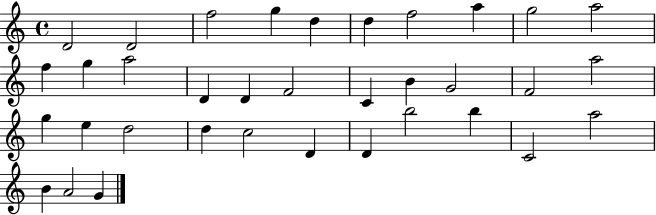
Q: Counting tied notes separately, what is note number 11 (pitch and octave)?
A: F5